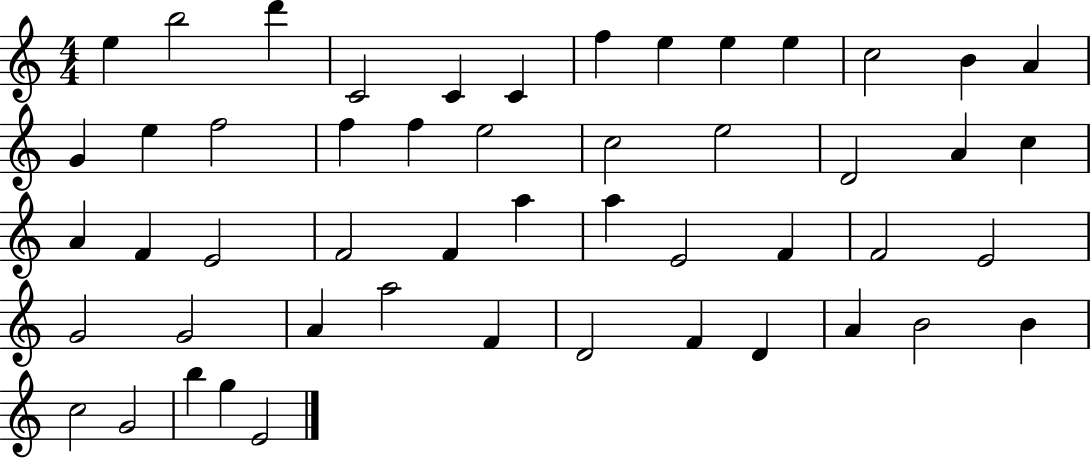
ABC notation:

X:1
T:
M:4/4
L:1/8
K:C
e2 b4 d'2 | C4 C2 C2 | f2 e2 e2 e2 | c4 B2 A2 |
G2 e2 f4 | f2 f2 e4 | c4 e4 | D4 A2 c2 |
A2 F2 E4 | F4 F2 a2 | a2 E4 F2 | F4 E4 |
G4 G4 | A2 a4 F2 | D4 F2 D2 | A2 B4 B2 |
c4 G4 | b2 g2 E4 |]